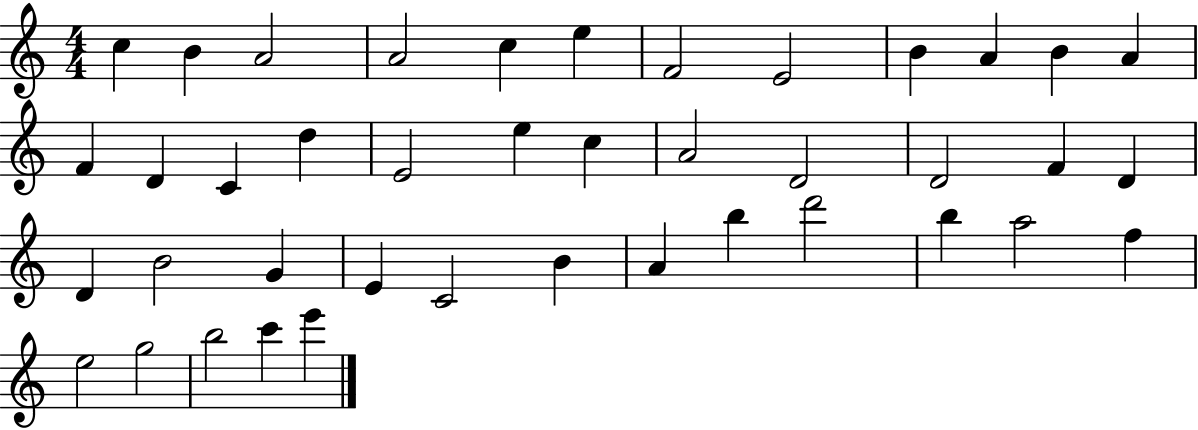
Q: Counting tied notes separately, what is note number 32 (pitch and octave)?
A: B5